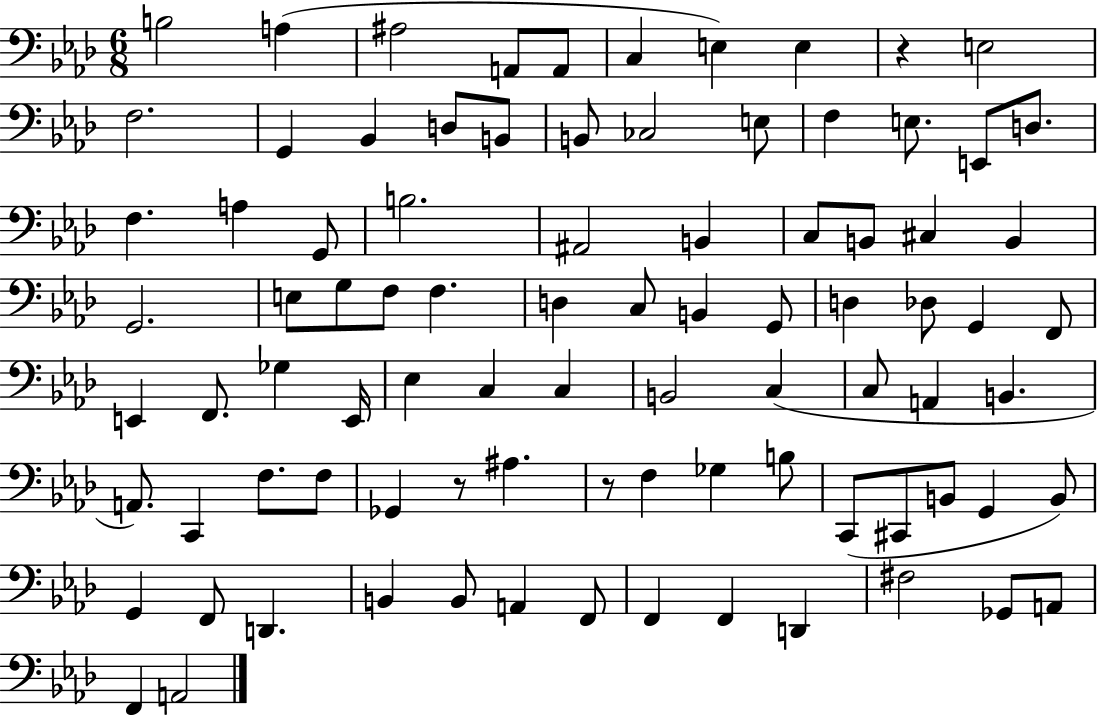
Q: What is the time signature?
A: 6/8